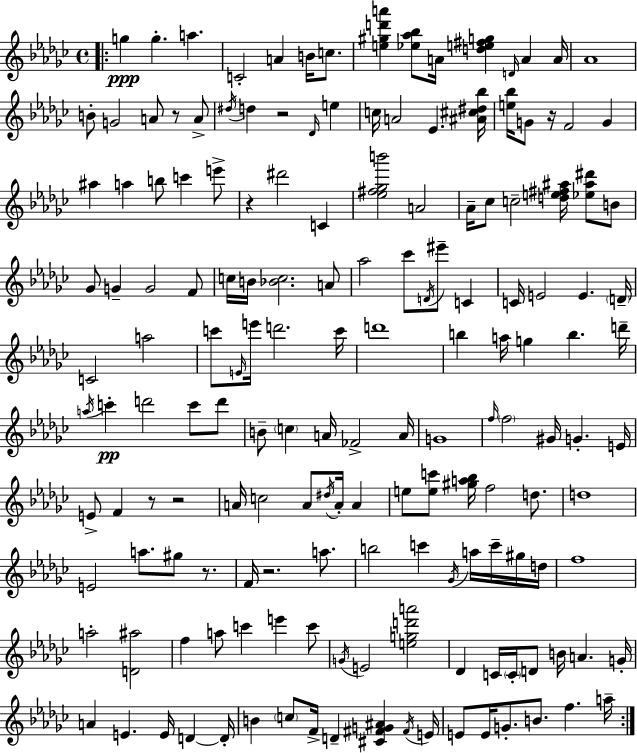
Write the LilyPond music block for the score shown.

{
  \clef treble
  \time 4/4
  \defaultTimeSignature
  \key ees \minor
  \repeat volta 2 { \bar ".|:" g''4\ppp g''4.-. a''4. | c'2-. a'4 b'16 c''8. | <e'' gis'' d''' a'''>4 <ees'' aes'' bes''>8 a'16 <d'' e'' fis'' g''>4 \grace { d'16 } a'4 a'16 | aes'1 | \break b'8-. g'2 a'8 r8 a'8-> | \acciaccatura { dis''16 } d''4 r2 \grace { des'16 } e''4 | c''16 a'2 ees'4. <ais' cis'' dis'' bes''>16 | <e'' bes''>16 g'8 r16 f'2 g'4 | \break ais''4 a''4 b''8 c'''4 e'''8-> | r4 dis'''2 c'4 | <ees'' fis'' ges'' b'''>2 a'2 | aes'16-- ces''8 c''2-- <d'' e'' fis'' ais''>16 <ees'' ais'' dis'''>8 b'8 | \break ges'8 g'4-- g'2 f'8 | c''16 b'16 <bes' c''>2. a'8 | aes''2 ces'''8 \acciaccatura { d'16 } eis'''8-- c'4 | c'16 e'2 e'4. \parenthesize d'16-- | \break c'2 a''2 | c'''8 \grace { e'16 } e'''16 d'''2. c'''16 | d'''1 | b''4 a''16 g''4 b''4. d'''16-- | \break \acciaccatura { a''16 } c'''4-.\pp d'''2 c'''8 d'''8 | b'8-- \parenthesize c''4 a'16 fes'2-> a'16 | g'1 | \grace { f''16 } \parenthesize f''2 gis'16 g'4.-. e'16 | \break e'8-> f'4 r8 r2 | a'16 c''2 a'8 \acciaccatura { dis''16 } a'16-. a'4 | e''8 <e'' c'''>8 <gis'' a'' bes''>16 f''2 d''8. | d''1 | \break e'2 a''8. gis''8 r8. | f'16 r2. a''8. | b''2 c'''4 \acciaccatura { ges'16 } a''16 c'''16-- gis''16 d''16 | f''1 | \break a''2-. <d' ais''>2 | f''4 a''8 c'''4 e'''4 c'''8 | \acciaccatura { g'16 } e'2 <e'' g'' d''' a'''>2 | des'4 c'16 \parenthesize c'16-. d'8 b'16 a'4. g'16-. | \break a'4 e'4. e'16 d'4~ d'16-. | b'4 \parenthesize c''8 f'16-> d'4-- <cis' fis' g' ais'>4 \acciaccatura { fis'16 } e'16 | e'8 e'16 g'8.-. b'8. f''4. a''16-- | }
}